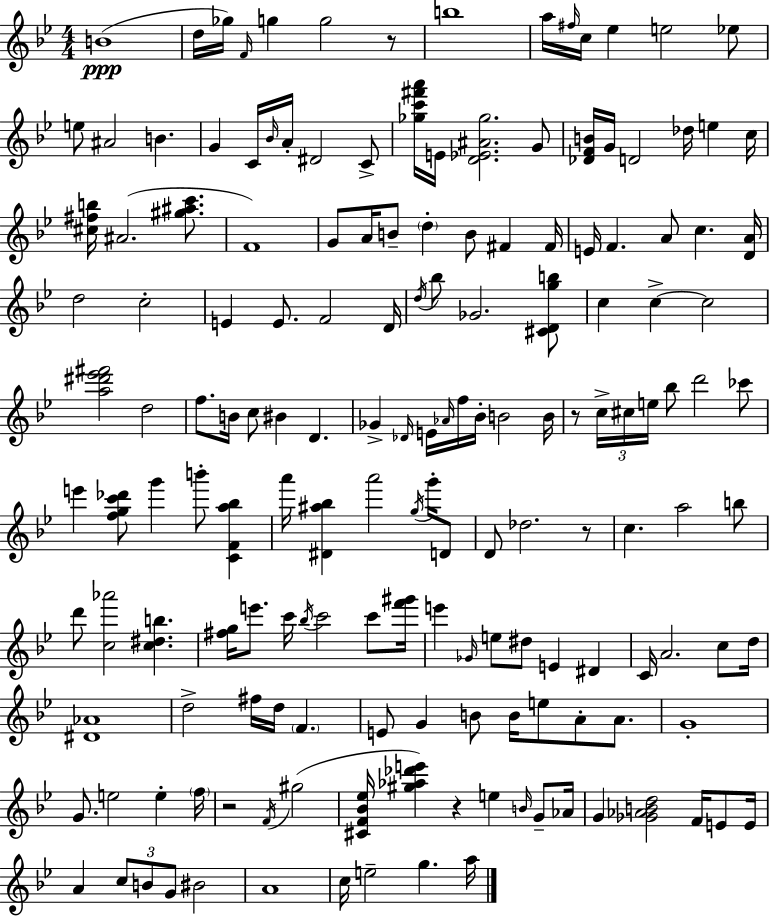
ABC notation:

X:1
T:
M:4/4
L:1/8
K:Bb
(!ppp!=B8 | d/2 _g/2) {F/2} =g2 =g4 z | =b8 | a/2 {^f/2} c/2 e2 =e4 _e |
=e ^A4 =B3 | G2 C/2 {B/2} .A/2 ^D4 !accent!C | [_gc'^f'a']/2 =E/2 [D_E^A_g]6 =G | [_DF=B]/2 G/2 =D4 _d/2 =e2 c/2 |
[^c^f=b]/2 (^A6 [^g^a=c']3/2 | F8) | G A/2 !tenuto!=B .d2 =B ^F2 ^F/2 | =E/2 F3 A c3 [DA]/2 |
d4 .c4 | =E2 =E3/2 F4 D/2 | {/d/2} b _G6 [^CD=g=b] | c2 !accent!c2- c4 |
[a^d'e'^f']4 =d4 | f3/2 =B/2 c ^B2 D3 | !accent!_G2 {_D/2} =E/2 {_A/2} f/2 .B/2 =B4 =B/2 | z (3!accent!c/2 ^c/2 =e/2 b d'4 _c' |
=e'2 [fgc'_d'] g'2 .=b' [CFa_b]2 | a'/2 [^D^ab]2 =a'4 {/g/2} .g'/2 =D | D _d6 z | c3 a4 =b |
d' [c_a']4 [c^d=b]3 | [^fg]/2 =e'3/2 c'/2 {/b/2} c'4 c' [=f'^g']/2 | =e'2 {_G/2} =e ^d =E2 ^D2 | C/2 A6 c d/2 |
[^D_A]8 | !accent!d4 ^f/2 d/2 =F3 | =E G2 =B =B/2 =e .A A3/2 | .G8 |
G3/2 =e4 .=e2 f/2 | z4 {/F/2} (^g4 | [^CFBe]/2 [^g_a_d'=e']2) z2 =e2 {=B/2} !tenuto!=G _A/2 | G2 [_G_A=Bd]4 F/2 =E =E/2 |
A2 (3c =B G ^B4 | A8 | c/2 !tenuto!=e4 g3 a/2 |]